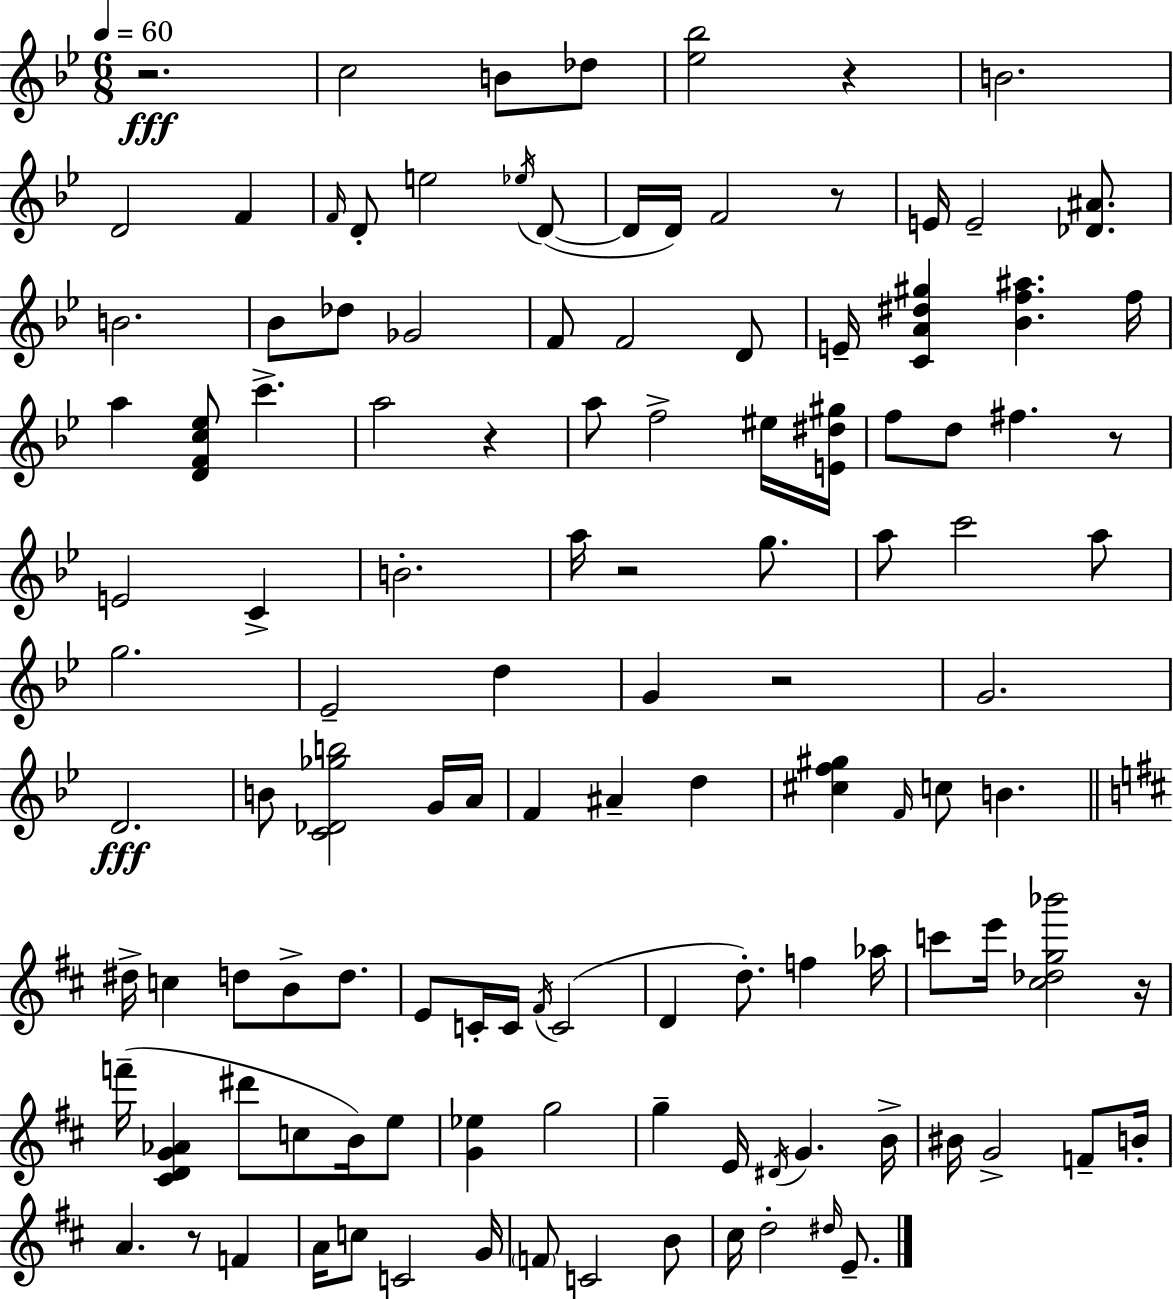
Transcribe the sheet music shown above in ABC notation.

X:1
T:
M:6/8
L:1/8
Q:1/4=60
K:Gm
!fff!z6 | c4 =B _d | [eb]4 z2 | =B6 |
D4 F2 | {F/2} .D =e4 {/_e/2} (D- | D/2 D/2) F4 z | =E/2 !tenuto!=E4 [_D^A]3/2 |
=B6 | B _d _G4 | F F4 D | !tenuto!=E/2 [CA^d^g]2 [Bf^a]3 f/2 |
a2 [DFce] !accent!c'3 | a4 z2 | a !accent!f4 ^e/2 [=E^d^g]/2 | f d ^f3 z |
=E4 !accent!C2 | .=B6 | a/2 z4 g3/2 | a c'4 a |
g6 | !tenuto!E4 d2 | G2 z4 | G6 |
!fff!D6 | =B [C_D_g=b]4 =G/2 A/2 | F2 !tenuto!^A2 d2 | [^cf^g]2 {F/2} =c =B3 ||
K:Bm
!accent!^d/2 =c2 =d !accent!B =d3/2 | E .=C/2 =C/2 {/F/2} (=C4 | D2 .d3/2) =f2 _a/2 | =c' e'/2 [^c_dg_b']4 z/2 |
(!tenuto!=f'/2 [CDG_A]2 ^d' =c B/2) e | [G_e]2 g4 | !tenuto!g2 E/2 {/^D/2} G3 !accent!B/2 | ^B/2 !accent!G4 !tenuto!=F .=B/2 |
A3 z =F2 | A/2 =c =C4 G/2 | =F =C4 B | c/2 .d4 {^d/2} !tenuto!E3/2 |]